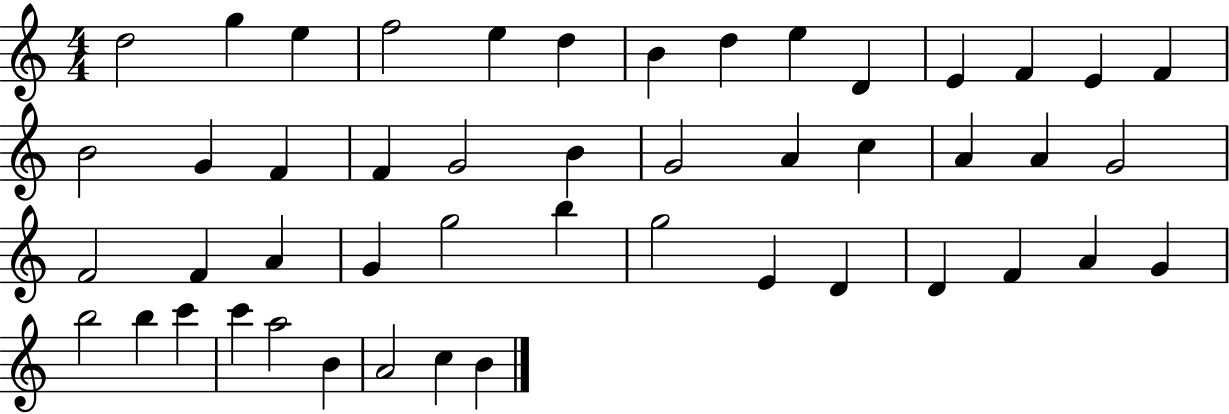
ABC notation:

X:1
T:
M:4/4
L:1/8
K:C
d4 g2 e2 | f4 e2 d2 | B2 d2 e2 D2 | E2 F2 E2 F2 |
B4 G2 F2 | F2 G4 B2 | G4 A2 c2 | A2 A2 G4 |
F4 F2 A2 | G2 g4 b2 | g4 E2 D2 | D2 F2 A2 G2 |
b4 b2 c'2 | c'2 a4 B2 | A4 c2 B2 |]